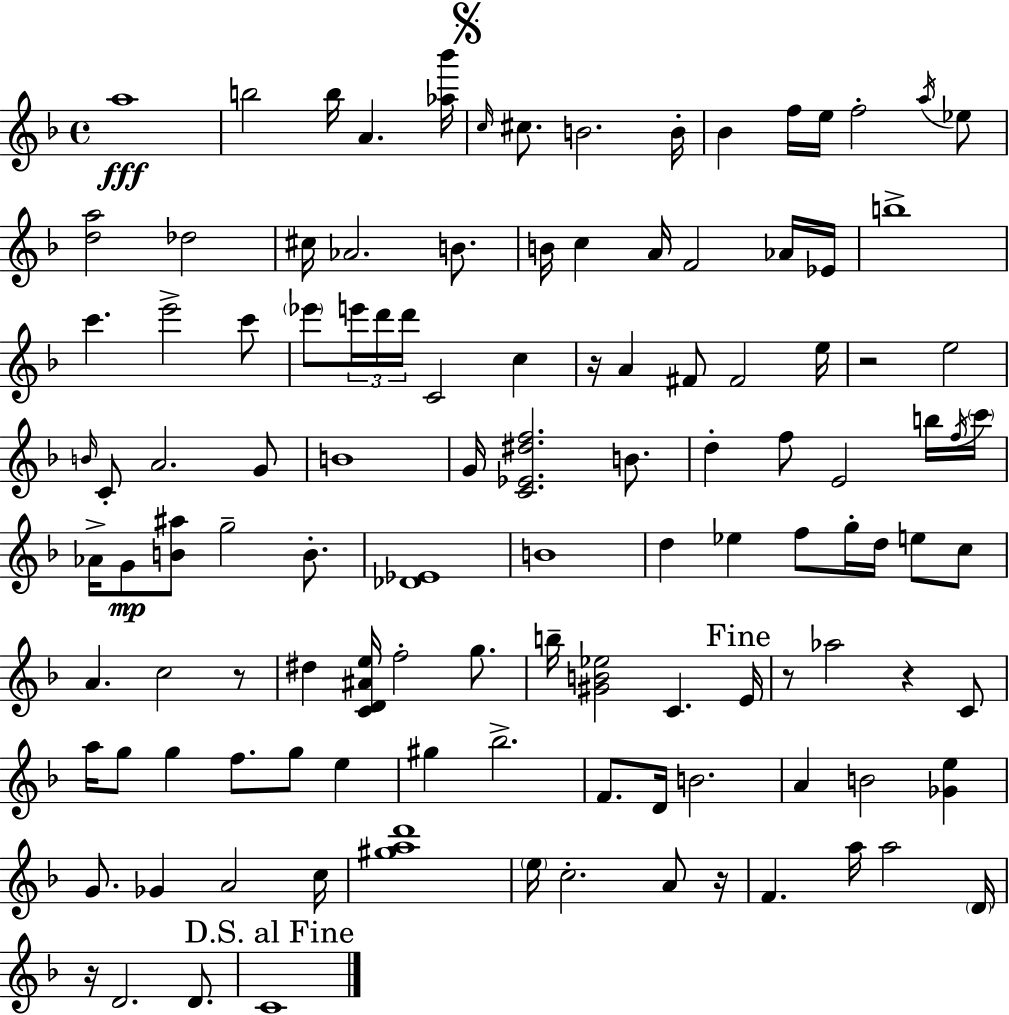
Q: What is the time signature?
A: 4/4